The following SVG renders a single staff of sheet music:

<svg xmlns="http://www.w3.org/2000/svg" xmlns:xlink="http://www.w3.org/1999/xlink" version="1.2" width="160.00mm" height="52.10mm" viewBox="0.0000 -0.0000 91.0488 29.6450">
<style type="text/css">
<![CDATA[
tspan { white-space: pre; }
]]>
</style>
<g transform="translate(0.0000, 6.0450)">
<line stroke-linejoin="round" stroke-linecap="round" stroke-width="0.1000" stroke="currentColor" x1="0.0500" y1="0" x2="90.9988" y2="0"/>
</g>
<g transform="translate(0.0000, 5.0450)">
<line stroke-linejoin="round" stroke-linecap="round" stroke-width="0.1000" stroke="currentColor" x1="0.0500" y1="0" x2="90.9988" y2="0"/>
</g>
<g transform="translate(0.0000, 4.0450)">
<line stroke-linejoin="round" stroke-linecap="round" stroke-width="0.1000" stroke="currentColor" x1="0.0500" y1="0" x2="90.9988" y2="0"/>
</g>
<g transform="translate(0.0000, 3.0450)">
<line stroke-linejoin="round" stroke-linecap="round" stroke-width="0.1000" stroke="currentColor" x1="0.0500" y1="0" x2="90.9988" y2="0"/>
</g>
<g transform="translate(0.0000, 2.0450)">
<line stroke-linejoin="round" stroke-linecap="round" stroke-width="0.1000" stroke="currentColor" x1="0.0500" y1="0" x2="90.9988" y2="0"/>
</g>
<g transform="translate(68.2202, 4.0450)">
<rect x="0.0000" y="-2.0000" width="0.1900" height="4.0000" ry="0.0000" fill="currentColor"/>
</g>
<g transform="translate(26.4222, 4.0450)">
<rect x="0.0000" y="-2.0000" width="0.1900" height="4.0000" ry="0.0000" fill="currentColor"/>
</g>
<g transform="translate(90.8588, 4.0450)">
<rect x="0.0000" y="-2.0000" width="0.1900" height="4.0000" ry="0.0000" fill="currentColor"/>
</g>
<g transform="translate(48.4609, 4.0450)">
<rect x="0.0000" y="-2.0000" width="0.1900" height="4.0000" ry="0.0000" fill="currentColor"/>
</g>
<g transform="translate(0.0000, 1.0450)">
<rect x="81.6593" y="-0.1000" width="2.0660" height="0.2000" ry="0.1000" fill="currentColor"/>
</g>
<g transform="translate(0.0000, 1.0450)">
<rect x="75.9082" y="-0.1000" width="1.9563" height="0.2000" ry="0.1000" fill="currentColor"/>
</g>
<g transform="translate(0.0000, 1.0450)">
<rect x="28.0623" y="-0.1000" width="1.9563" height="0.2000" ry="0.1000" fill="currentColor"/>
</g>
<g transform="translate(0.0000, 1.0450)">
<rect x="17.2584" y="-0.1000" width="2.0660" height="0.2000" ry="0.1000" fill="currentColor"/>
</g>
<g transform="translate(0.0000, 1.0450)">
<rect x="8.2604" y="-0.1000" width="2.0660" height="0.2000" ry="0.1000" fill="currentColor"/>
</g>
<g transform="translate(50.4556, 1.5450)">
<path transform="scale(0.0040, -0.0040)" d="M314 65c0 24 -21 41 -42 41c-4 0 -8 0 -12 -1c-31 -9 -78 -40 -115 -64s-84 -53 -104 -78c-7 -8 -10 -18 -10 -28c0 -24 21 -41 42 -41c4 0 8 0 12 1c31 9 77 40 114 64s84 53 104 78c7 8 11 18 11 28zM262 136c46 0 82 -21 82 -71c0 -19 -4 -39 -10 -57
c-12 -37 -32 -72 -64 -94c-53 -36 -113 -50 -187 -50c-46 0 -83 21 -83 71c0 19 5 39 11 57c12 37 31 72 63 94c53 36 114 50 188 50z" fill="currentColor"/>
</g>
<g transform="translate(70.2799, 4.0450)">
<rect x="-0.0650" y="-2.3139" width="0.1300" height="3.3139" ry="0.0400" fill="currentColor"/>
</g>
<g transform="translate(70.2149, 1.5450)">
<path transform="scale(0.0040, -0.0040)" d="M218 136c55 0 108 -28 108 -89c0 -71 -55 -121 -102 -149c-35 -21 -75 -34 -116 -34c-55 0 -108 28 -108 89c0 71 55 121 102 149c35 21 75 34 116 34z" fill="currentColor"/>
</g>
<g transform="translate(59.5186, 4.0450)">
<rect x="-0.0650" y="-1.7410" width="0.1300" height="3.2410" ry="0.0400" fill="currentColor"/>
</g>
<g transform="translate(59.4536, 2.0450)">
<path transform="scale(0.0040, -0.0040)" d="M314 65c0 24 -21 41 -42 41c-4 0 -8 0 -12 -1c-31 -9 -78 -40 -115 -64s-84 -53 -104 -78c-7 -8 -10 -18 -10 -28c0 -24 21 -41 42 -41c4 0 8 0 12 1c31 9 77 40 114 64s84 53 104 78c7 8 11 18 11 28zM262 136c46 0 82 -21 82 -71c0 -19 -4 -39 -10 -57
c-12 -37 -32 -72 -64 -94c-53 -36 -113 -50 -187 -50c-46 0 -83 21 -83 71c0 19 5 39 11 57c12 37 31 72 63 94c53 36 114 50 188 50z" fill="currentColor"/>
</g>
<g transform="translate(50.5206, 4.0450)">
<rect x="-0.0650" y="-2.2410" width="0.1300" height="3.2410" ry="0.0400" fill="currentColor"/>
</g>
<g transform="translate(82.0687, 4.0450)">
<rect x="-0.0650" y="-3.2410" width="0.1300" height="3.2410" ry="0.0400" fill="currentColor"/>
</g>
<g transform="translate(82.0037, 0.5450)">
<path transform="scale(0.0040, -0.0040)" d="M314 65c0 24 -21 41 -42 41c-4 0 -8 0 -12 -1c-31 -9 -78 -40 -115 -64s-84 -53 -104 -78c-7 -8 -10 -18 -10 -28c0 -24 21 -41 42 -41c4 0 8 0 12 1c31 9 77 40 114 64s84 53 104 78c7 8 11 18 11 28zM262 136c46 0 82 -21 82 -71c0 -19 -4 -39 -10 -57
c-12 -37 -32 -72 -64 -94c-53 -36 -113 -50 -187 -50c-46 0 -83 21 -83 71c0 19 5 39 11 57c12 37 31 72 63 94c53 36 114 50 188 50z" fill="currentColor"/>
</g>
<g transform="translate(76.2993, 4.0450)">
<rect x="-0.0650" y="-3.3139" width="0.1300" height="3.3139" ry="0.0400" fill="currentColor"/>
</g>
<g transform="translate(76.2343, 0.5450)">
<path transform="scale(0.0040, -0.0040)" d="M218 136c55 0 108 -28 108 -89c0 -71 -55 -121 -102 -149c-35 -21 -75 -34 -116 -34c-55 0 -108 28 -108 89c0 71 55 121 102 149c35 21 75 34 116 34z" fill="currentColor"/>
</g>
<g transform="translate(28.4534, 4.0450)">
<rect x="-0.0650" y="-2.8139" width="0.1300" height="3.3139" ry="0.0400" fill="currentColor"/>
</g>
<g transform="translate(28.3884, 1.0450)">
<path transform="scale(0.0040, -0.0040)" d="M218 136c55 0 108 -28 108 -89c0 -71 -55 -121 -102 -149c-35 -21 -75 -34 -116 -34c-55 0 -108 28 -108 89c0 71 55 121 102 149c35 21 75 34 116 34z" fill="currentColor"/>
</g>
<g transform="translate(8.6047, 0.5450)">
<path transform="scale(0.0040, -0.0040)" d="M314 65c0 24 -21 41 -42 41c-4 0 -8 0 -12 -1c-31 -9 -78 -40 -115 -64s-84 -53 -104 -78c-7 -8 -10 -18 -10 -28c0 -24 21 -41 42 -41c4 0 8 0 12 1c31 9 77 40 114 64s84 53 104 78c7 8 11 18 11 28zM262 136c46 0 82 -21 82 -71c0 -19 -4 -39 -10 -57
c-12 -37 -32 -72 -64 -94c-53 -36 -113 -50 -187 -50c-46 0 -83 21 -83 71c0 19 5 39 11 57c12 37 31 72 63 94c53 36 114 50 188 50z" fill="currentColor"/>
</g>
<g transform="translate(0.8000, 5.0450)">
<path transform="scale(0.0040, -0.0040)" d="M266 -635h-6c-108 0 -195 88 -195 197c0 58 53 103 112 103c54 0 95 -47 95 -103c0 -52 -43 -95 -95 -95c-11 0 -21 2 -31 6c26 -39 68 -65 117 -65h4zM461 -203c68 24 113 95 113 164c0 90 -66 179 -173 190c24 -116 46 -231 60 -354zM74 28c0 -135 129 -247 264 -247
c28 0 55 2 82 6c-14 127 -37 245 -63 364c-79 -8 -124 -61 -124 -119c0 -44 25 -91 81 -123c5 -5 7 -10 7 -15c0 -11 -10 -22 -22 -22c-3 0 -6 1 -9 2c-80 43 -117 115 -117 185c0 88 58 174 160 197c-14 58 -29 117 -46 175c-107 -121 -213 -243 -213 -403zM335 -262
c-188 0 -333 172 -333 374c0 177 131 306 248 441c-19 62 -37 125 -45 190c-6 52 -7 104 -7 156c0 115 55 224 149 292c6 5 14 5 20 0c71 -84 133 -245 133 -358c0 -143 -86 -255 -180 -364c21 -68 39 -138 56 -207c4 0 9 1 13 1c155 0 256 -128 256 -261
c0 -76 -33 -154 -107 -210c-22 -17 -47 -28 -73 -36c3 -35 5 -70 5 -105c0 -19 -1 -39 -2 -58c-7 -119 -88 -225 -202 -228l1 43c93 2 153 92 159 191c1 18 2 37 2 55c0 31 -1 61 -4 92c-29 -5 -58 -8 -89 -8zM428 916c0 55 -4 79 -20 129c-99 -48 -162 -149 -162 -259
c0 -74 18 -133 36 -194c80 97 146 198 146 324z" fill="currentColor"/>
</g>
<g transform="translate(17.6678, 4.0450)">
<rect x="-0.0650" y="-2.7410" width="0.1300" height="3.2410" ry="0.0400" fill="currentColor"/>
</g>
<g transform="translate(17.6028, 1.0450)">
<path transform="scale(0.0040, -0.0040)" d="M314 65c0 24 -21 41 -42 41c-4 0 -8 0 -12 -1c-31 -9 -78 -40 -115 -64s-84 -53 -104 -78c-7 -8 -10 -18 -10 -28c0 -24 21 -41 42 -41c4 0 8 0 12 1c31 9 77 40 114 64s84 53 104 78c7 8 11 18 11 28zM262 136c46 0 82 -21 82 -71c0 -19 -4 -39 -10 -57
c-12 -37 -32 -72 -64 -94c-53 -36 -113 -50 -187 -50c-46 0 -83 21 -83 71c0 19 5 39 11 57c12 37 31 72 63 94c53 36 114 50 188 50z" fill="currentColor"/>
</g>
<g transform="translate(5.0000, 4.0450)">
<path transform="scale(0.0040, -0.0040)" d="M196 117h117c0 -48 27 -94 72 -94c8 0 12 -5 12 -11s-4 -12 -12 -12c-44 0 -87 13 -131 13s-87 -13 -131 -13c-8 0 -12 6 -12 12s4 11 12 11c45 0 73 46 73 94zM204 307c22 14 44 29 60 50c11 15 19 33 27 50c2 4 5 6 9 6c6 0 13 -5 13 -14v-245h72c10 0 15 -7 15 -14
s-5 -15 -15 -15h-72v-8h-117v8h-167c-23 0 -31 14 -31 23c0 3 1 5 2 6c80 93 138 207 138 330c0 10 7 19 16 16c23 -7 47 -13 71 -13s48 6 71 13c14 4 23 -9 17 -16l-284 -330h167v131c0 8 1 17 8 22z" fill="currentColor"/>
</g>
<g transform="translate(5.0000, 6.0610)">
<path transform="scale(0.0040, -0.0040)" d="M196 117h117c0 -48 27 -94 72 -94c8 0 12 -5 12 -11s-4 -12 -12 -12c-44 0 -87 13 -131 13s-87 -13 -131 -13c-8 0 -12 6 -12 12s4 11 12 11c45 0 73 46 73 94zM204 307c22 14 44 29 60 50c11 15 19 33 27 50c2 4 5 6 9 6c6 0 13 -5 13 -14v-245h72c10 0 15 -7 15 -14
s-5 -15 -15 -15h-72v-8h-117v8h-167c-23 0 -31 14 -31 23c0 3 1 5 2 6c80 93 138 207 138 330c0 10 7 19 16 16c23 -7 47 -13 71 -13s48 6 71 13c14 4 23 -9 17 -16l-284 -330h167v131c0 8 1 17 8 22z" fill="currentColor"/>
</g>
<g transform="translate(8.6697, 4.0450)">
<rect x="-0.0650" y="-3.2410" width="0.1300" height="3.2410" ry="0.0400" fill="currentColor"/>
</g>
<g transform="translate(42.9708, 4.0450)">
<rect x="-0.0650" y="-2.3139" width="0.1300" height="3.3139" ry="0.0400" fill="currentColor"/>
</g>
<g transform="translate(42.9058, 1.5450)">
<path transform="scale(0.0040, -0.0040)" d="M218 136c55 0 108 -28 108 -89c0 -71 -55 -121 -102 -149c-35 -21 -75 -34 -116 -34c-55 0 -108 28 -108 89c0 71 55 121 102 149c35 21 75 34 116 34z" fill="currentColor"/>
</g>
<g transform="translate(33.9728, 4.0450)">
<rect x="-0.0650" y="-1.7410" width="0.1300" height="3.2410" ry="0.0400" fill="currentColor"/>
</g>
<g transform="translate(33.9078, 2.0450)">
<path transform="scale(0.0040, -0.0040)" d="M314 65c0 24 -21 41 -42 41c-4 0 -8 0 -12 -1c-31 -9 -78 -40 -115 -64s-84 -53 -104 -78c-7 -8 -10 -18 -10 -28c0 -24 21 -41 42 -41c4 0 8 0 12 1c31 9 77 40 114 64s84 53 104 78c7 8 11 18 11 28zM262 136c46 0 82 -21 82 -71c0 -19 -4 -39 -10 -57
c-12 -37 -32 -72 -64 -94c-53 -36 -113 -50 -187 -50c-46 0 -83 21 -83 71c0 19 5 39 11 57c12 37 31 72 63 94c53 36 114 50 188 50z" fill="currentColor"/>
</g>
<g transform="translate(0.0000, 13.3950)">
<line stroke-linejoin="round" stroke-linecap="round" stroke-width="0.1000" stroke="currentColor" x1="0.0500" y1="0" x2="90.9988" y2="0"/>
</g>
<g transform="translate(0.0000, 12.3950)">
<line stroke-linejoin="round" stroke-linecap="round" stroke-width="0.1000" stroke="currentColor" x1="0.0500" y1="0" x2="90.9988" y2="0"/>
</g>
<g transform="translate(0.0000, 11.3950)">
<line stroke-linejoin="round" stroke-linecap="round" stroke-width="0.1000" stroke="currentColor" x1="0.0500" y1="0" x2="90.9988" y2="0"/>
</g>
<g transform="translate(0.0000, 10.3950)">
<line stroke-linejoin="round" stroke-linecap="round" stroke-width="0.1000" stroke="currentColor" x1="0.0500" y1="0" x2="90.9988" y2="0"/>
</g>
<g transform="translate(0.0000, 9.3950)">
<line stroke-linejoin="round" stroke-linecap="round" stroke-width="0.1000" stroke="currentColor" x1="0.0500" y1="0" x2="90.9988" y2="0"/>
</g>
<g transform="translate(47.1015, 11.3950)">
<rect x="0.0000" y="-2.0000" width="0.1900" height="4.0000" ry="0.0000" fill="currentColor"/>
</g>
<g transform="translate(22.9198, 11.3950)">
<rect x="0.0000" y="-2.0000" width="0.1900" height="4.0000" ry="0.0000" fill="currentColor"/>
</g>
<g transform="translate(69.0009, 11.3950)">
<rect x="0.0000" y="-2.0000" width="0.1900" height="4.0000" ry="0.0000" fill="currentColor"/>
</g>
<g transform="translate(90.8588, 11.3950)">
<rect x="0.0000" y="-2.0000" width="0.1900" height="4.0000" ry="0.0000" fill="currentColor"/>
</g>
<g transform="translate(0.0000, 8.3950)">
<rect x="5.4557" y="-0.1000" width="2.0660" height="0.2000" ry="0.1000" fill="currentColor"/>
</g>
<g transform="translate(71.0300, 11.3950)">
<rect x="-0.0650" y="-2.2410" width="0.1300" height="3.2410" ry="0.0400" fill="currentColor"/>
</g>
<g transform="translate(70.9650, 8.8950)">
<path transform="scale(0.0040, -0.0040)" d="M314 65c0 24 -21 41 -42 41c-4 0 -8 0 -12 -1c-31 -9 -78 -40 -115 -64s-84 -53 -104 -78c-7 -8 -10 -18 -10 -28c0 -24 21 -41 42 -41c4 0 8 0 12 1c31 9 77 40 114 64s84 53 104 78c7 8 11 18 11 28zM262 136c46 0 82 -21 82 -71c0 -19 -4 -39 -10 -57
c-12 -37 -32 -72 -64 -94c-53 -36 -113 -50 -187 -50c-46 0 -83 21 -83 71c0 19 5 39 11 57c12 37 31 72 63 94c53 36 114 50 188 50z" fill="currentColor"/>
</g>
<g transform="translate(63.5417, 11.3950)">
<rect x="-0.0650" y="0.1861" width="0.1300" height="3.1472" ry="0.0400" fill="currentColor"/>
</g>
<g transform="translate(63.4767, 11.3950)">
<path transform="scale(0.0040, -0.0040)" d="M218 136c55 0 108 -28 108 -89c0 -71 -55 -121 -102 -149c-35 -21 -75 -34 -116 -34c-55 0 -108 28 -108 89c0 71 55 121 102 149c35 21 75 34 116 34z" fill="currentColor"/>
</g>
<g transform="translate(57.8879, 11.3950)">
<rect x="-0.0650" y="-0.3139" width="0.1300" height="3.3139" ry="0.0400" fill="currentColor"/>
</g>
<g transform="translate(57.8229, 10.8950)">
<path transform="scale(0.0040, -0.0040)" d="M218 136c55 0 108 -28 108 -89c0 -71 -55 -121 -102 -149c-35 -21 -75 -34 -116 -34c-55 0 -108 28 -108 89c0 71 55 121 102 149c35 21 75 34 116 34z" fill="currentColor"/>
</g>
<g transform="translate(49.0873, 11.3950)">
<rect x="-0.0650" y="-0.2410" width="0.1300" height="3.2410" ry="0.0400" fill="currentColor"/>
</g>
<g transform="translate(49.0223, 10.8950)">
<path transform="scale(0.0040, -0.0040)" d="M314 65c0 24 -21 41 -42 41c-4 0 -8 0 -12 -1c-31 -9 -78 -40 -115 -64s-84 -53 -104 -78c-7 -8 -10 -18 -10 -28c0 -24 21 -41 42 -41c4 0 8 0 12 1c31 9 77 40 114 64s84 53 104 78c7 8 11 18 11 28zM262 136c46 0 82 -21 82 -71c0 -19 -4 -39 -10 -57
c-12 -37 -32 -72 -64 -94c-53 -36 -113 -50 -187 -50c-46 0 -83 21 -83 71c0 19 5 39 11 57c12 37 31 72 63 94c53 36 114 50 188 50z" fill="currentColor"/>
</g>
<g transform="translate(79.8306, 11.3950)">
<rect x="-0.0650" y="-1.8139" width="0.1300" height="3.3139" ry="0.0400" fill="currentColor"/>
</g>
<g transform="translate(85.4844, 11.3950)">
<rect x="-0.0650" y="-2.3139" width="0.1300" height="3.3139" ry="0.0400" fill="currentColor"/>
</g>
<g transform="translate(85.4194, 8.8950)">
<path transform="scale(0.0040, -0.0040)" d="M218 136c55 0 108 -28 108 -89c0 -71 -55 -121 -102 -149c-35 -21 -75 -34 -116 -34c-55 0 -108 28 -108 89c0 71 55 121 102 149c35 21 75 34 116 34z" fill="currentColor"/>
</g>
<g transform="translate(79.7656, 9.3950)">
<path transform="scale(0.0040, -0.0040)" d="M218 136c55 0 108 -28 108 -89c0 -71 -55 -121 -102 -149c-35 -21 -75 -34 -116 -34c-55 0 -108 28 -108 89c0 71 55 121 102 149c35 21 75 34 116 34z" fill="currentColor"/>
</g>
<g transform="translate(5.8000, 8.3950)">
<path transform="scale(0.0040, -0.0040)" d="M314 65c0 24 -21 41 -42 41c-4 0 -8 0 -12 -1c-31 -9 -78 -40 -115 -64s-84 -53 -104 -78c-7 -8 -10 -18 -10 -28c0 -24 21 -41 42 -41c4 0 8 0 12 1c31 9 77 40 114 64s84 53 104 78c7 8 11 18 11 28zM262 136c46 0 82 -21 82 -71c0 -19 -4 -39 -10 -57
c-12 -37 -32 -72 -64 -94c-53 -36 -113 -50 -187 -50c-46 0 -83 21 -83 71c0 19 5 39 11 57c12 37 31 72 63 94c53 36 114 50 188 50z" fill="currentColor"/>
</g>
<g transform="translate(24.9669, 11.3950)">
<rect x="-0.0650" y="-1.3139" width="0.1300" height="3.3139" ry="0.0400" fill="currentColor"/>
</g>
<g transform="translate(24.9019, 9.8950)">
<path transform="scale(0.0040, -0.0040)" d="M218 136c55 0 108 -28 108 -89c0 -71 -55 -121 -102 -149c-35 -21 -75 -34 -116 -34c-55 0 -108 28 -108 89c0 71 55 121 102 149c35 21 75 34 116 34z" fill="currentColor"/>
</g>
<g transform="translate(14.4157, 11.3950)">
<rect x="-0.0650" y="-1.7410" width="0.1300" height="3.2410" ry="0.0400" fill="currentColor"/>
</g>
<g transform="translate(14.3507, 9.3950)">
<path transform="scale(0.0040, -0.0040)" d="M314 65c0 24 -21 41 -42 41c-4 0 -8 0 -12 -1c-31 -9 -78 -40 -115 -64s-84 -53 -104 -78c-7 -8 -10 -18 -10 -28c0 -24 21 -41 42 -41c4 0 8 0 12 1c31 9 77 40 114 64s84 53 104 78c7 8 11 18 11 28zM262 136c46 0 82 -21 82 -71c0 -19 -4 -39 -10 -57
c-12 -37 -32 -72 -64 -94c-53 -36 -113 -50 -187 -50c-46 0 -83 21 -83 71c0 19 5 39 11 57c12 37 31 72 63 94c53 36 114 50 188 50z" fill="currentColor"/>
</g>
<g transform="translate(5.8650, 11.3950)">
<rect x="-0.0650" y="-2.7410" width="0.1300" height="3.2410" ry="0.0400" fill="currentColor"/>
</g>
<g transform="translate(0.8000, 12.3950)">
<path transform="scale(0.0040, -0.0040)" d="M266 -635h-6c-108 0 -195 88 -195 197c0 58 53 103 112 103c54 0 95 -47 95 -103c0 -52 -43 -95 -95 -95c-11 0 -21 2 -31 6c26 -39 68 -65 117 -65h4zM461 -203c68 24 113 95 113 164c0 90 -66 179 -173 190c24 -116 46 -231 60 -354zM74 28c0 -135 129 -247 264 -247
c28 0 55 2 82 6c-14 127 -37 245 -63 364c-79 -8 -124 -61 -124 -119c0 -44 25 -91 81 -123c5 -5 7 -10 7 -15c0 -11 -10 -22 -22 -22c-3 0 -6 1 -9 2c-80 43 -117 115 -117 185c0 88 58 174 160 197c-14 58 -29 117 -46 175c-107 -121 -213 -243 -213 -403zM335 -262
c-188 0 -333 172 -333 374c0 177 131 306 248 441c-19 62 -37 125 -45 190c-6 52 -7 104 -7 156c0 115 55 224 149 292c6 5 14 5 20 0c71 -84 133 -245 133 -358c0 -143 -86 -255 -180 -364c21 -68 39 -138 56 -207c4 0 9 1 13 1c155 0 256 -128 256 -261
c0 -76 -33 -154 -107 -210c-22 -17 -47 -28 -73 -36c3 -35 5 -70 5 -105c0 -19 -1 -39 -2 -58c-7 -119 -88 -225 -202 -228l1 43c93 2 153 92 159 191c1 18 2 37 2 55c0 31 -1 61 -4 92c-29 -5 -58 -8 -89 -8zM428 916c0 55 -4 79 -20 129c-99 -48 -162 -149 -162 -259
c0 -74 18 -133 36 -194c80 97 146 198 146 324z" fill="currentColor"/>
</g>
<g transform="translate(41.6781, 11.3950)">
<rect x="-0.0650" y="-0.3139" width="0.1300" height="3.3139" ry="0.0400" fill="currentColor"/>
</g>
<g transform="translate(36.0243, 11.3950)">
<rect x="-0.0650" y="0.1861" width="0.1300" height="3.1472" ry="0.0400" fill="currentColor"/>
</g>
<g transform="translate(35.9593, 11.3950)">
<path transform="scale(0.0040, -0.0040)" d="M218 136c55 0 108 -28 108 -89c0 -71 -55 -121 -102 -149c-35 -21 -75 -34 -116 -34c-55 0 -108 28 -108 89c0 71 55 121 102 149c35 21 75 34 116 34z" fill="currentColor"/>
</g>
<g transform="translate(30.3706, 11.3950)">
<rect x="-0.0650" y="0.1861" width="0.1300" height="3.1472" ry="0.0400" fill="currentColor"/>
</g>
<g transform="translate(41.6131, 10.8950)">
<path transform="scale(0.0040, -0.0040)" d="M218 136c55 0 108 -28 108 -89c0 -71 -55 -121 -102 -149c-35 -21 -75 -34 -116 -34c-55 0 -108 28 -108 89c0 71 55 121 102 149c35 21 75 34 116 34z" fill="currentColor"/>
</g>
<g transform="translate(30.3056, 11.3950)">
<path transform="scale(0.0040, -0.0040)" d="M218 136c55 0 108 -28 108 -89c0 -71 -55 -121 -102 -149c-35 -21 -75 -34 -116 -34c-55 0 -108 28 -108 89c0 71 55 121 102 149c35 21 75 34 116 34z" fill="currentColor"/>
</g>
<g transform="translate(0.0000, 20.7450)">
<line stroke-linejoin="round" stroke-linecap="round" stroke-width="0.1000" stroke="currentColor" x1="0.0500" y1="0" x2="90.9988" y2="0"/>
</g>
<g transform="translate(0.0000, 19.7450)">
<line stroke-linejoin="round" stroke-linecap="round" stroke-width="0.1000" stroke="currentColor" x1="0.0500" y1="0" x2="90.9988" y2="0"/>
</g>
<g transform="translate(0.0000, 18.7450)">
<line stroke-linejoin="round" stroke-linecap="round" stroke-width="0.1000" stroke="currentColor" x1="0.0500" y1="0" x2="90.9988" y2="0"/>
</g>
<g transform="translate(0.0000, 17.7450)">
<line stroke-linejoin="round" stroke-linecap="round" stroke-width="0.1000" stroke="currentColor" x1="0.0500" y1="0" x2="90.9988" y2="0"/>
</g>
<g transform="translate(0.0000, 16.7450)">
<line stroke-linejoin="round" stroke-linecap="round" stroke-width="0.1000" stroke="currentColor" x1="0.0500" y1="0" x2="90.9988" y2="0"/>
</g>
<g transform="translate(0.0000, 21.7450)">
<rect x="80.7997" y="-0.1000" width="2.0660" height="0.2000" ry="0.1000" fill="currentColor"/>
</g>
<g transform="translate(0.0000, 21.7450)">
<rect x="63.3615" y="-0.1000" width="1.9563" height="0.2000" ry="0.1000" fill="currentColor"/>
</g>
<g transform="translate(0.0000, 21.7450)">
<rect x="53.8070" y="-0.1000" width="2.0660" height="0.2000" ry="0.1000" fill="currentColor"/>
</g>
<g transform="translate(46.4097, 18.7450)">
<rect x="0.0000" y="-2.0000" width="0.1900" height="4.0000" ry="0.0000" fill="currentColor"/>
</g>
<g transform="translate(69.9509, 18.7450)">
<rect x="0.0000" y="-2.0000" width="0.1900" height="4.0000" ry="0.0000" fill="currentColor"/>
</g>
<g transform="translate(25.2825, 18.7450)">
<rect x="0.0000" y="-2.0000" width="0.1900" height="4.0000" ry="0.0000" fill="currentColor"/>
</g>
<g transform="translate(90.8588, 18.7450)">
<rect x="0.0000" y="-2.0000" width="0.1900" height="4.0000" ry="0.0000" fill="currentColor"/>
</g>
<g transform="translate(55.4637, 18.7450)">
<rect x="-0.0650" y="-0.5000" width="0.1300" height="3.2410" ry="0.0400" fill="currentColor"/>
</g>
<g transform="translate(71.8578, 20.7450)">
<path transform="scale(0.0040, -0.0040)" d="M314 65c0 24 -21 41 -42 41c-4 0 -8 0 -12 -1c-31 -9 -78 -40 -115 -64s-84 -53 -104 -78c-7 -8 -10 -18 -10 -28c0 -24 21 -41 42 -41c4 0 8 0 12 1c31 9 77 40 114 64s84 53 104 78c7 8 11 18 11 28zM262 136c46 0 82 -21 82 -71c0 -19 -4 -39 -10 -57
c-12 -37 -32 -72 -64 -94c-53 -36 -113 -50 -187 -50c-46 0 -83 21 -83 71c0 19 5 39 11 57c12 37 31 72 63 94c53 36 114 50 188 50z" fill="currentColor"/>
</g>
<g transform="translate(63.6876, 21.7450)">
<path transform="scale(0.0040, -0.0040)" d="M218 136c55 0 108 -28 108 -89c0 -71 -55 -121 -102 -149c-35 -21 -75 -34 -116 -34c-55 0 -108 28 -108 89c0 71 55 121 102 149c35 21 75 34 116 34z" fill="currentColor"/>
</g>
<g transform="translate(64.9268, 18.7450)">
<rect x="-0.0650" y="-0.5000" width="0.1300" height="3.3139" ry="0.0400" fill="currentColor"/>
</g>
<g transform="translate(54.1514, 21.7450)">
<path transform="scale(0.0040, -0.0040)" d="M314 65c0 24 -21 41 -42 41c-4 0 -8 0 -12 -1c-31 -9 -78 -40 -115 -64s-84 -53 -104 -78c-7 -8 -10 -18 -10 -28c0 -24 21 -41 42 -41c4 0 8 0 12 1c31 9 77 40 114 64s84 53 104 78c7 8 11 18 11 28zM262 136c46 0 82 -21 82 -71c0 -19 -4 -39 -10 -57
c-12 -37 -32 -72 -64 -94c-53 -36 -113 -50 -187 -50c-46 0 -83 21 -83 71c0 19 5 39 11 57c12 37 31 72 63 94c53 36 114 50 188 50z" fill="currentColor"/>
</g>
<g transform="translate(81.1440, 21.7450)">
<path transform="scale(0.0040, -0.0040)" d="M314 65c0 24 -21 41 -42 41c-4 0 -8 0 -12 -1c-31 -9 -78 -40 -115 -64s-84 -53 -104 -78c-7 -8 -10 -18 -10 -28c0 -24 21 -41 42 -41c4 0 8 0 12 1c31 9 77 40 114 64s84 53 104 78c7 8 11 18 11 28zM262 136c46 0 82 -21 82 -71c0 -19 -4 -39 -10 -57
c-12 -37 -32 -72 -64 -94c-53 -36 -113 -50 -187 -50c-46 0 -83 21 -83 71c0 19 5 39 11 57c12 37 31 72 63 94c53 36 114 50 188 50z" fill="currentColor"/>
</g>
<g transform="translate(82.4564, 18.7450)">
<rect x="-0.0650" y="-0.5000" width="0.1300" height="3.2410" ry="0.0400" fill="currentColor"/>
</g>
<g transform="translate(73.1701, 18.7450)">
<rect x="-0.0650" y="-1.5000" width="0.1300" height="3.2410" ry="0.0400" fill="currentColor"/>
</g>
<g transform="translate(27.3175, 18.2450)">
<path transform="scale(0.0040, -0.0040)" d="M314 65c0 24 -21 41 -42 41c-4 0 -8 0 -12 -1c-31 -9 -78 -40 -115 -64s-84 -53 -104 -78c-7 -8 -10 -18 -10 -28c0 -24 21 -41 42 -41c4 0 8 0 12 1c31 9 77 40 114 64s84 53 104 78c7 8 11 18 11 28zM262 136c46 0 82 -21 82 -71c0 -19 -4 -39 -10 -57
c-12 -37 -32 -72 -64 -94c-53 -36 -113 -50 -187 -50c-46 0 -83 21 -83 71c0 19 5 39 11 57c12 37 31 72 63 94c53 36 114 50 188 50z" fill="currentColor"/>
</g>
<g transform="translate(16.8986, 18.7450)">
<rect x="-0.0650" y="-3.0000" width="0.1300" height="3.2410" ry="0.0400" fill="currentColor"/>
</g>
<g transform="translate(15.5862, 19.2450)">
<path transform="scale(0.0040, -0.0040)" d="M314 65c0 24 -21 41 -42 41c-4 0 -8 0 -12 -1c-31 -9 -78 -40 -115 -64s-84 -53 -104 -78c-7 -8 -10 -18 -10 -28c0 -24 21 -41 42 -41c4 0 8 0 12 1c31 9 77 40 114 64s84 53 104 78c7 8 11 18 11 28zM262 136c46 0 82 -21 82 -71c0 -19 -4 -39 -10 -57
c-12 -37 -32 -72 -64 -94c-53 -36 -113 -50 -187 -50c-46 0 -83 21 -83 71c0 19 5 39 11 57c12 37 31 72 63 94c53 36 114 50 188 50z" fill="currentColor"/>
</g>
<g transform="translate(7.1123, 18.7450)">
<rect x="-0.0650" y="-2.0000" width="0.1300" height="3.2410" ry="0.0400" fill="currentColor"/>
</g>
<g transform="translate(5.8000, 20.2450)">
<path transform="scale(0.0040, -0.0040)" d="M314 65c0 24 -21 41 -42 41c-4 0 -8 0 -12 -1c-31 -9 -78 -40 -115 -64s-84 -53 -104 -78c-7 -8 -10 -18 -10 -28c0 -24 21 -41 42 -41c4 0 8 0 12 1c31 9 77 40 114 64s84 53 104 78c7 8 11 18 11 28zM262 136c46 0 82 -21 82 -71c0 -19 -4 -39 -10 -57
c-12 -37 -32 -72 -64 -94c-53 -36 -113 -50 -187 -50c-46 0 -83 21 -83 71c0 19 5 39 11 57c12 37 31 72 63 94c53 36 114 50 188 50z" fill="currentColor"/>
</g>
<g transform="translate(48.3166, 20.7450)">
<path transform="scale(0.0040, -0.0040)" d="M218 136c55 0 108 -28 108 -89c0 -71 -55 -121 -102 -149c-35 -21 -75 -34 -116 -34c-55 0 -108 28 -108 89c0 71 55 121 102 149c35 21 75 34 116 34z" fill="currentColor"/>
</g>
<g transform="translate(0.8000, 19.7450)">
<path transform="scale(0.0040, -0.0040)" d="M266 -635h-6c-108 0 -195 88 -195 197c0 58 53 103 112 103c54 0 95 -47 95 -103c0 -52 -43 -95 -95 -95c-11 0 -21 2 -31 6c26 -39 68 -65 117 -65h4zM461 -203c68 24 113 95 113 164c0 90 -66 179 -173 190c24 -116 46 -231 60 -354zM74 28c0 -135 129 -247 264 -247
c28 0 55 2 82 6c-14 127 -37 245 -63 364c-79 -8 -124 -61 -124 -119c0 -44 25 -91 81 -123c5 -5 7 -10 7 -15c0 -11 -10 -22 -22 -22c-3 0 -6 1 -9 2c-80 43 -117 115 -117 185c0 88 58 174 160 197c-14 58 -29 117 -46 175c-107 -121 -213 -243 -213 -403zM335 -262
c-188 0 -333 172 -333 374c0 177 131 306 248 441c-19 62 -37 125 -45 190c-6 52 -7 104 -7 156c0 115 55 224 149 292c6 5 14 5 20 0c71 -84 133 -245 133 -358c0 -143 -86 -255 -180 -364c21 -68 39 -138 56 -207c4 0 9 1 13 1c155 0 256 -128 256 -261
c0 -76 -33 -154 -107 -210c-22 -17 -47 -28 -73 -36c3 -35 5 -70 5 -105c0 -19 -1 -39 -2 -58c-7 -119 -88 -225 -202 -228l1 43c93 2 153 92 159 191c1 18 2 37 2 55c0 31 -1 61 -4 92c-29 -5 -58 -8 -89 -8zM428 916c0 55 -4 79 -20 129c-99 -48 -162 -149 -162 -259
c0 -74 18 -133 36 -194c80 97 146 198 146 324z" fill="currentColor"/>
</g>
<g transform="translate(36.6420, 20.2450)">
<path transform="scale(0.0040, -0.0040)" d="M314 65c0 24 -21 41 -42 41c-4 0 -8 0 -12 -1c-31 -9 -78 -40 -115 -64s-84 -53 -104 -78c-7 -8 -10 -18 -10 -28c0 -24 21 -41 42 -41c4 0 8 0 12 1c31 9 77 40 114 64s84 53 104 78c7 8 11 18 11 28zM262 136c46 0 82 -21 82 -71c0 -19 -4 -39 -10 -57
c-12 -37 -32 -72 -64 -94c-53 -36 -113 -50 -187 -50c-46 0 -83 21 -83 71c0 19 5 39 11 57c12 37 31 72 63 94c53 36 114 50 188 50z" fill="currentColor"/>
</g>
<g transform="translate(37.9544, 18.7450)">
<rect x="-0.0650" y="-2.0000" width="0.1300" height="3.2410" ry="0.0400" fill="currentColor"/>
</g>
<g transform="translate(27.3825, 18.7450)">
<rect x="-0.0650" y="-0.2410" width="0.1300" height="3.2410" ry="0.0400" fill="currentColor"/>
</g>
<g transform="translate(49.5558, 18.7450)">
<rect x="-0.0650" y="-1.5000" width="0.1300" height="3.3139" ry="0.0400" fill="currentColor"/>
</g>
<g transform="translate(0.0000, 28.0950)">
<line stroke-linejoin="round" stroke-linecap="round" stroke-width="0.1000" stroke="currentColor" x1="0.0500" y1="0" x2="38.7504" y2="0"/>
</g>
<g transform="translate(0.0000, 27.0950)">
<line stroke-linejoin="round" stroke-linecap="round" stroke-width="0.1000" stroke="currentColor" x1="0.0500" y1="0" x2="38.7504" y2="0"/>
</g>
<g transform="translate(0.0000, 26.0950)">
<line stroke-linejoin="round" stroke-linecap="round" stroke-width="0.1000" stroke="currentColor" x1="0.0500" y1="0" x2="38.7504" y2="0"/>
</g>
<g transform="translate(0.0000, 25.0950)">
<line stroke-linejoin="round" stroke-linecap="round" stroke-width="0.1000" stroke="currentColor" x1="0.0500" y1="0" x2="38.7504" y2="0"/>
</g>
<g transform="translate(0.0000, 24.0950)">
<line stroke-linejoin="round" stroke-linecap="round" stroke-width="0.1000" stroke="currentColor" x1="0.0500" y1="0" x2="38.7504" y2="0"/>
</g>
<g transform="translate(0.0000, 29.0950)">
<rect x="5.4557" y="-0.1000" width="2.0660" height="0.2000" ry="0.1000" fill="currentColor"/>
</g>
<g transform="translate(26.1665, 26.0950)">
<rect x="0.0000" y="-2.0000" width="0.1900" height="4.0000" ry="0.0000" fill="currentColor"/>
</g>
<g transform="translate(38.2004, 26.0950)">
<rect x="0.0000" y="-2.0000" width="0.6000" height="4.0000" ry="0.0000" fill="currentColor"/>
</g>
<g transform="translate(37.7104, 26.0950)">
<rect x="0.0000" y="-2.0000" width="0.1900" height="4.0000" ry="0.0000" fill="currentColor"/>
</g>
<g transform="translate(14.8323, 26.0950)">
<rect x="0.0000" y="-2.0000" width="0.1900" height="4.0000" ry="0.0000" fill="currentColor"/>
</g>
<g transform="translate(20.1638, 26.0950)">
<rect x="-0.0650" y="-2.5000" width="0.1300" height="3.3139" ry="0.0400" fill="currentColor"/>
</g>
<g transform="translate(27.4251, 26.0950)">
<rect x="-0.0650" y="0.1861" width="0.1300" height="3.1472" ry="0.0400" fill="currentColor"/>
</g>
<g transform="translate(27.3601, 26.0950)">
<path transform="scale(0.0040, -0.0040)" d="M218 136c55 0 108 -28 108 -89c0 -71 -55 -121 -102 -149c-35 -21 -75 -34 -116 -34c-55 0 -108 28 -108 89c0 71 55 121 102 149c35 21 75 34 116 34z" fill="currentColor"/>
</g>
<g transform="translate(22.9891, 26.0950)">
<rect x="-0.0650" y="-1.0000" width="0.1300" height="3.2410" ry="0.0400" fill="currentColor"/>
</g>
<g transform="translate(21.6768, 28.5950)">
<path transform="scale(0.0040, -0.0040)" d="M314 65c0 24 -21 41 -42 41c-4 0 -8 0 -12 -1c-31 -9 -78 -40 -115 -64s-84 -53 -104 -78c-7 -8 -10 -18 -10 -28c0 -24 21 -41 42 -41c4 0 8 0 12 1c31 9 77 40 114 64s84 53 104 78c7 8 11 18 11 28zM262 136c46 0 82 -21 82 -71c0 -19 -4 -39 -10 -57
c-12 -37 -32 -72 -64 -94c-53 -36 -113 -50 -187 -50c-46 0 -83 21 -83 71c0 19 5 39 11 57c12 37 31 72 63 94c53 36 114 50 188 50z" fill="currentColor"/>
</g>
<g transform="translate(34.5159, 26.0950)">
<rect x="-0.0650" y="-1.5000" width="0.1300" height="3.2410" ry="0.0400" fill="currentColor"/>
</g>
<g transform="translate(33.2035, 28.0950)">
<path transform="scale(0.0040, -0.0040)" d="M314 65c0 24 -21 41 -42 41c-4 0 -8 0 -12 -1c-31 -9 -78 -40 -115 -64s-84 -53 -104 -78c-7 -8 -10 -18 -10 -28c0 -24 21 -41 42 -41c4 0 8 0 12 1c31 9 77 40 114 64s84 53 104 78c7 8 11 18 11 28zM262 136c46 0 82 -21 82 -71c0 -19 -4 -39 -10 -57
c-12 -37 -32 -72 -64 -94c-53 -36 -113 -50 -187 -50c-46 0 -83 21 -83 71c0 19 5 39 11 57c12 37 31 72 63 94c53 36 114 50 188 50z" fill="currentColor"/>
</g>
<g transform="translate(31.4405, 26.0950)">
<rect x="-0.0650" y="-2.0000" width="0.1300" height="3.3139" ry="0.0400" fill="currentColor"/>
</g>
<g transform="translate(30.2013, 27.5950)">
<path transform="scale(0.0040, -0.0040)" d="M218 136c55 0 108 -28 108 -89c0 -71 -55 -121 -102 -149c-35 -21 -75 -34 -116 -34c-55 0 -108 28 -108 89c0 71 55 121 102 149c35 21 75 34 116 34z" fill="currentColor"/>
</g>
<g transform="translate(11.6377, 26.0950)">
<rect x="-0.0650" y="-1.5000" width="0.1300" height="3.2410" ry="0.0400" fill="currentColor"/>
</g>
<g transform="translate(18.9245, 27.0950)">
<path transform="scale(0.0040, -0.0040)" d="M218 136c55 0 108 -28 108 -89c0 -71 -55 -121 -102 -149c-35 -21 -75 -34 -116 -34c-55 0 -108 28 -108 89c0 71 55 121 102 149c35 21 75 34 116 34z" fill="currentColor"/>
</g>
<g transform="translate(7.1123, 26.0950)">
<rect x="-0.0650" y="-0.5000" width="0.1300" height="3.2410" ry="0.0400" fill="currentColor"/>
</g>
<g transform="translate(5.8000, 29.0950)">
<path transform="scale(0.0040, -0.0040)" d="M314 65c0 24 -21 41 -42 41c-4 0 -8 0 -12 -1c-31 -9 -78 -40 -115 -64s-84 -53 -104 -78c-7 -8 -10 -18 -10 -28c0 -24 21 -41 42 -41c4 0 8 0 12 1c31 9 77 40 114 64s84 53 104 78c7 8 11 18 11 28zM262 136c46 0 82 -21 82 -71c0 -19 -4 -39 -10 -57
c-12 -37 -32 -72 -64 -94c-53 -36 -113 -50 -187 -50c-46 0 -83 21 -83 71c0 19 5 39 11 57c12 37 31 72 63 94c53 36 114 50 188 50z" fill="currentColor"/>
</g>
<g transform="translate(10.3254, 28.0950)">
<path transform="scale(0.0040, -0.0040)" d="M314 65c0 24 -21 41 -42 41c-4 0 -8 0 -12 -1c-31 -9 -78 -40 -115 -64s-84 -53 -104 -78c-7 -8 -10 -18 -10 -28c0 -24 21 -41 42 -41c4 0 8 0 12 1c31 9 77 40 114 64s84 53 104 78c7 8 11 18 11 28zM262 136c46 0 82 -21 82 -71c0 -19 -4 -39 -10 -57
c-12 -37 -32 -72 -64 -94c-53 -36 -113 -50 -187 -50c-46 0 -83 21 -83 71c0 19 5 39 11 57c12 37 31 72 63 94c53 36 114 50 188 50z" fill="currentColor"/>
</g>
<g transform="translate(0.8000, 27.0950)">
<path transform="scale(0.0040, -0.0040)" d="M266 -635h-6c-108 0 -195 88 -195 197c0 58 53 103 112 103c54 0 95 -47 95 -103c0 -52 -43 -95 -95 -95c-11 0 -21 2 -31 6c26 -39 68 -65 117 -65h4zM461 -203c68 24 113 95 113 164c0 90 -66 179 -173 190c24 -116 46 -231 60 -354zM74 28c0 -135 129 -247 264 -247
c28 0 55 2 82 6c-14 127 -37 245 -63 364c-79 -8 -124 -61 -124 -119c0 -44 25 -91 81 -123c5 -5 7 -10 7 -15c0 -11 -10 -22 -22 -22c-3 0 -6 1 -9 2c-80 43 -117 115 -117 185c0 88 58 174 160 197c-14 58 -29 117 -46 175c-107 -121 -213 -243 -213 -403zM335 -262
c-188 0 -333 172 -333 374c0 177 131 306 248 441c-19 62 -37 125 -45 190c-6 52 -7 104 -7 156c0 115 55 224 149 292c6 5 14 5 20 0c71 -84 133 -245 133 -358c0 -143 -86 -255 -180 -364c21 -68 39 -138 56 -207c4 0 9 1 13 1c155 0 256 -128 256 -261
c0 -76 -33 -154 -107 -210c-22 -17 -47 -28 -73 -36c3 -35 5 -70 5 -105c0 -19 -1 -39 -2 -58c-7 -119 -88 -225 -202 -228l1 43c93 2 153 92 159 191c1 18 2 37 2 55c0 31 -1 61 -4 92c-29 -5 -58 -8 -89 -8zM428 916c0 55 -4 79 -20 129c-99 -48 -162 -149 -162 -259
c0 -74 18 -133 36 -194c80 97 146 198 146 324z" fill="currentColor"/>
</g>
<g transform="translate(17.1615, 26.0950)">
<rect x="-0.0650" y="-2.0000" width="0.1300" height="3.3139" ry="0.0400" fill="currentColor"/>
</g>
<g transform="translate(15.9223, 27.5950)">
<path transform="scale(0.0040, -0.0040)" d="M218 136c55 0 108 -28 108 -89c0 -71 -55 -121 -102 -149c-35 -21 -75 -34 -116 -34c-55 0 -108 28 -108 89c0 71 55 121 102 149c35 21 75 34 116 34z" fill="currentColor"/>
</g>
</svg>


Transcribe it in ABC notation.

X:1
T:
M:4/4
L:1/8
K:C
b4 a4 | a2 f4 g2 | g4 f4 | g2 b2 b4 |
a4 f4 | e2 B2 B2 c2 | c4 c2 B2 | g4 f2 g2 |
F4 A4 | c4 F4 | E2 C4 C2 | E4 C4 |
C4 E4 | F2 G2 D4 | B2 F2 E4 |]